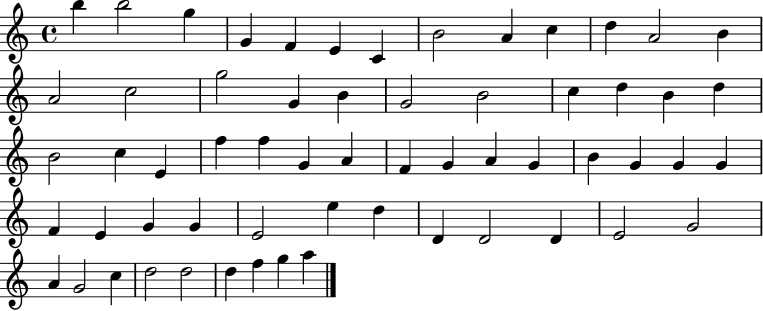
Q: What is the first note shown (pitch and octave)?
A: B5